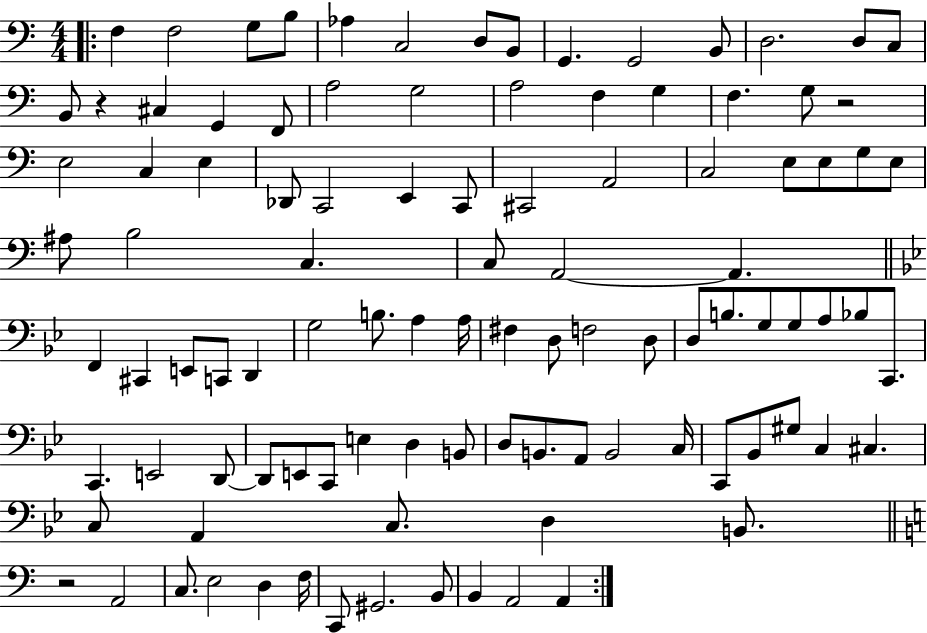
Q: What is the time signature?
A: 4/4